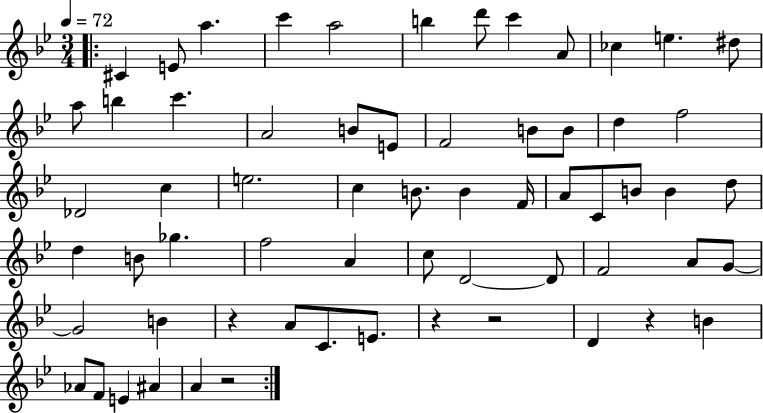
C#4/q E4/e A5/q. C6/q A5/h B5/q D6/e C6/q A4/e Cb5/q E5/q. D#5/e A5/e B5/q C6/q. A4/h B4/e E4/e F4/h B4/e B4/e D5/q F5/h Db4/h C5/q E5/h. C5/q B4/e. B4/q F4/s A4/e C4/e B4/e B4/q D5/e D5/q B4/e Gb5/q. F5/h A4/q C5/e D4/h D4/e F4/h A4/e G4/e G4/h B4/q R/q A4/e C4/e. E4/e. R/q R/h D4/q R/q B4/q Ab4/e F4/e E4/q A#4/q A4/q R/h